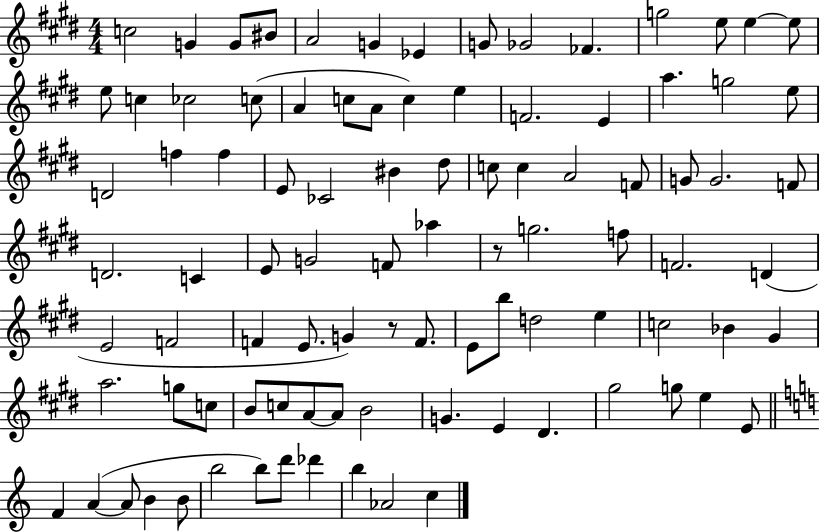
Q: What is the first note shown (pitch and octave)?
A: C5